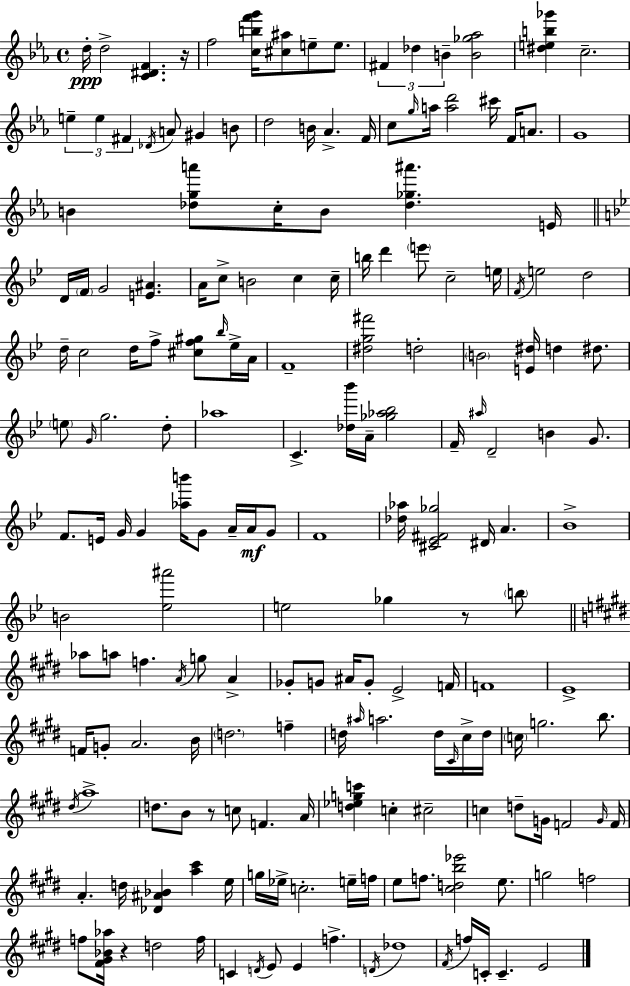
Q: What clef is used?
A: treble